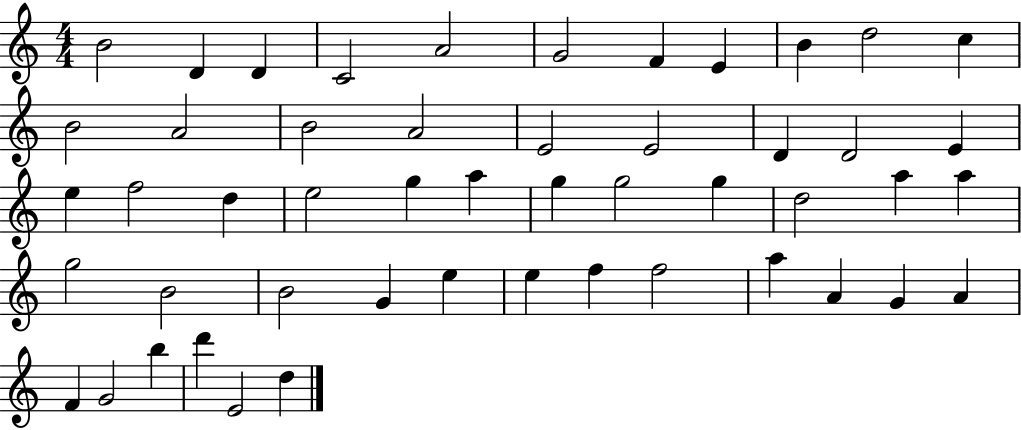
B4/h D4/q D4/q C4/h A4/h G4/h F4/q E4/q B4/q D5/h C5/q B4/h A4/h B4/h A4/h E4/h E4/h D4/q D4/h E4/q E5/q F5/h D5/q E5/h G5/q A5/q G5/q G5/h G5/q D5/h A5/q A5/q G5/h B4/h B4/h G4/q E5/q E5/q F5/q F5/h A5/q A4/q G4/q A4/q F4/q G4/h B5/q D6/q E4/h D5/q